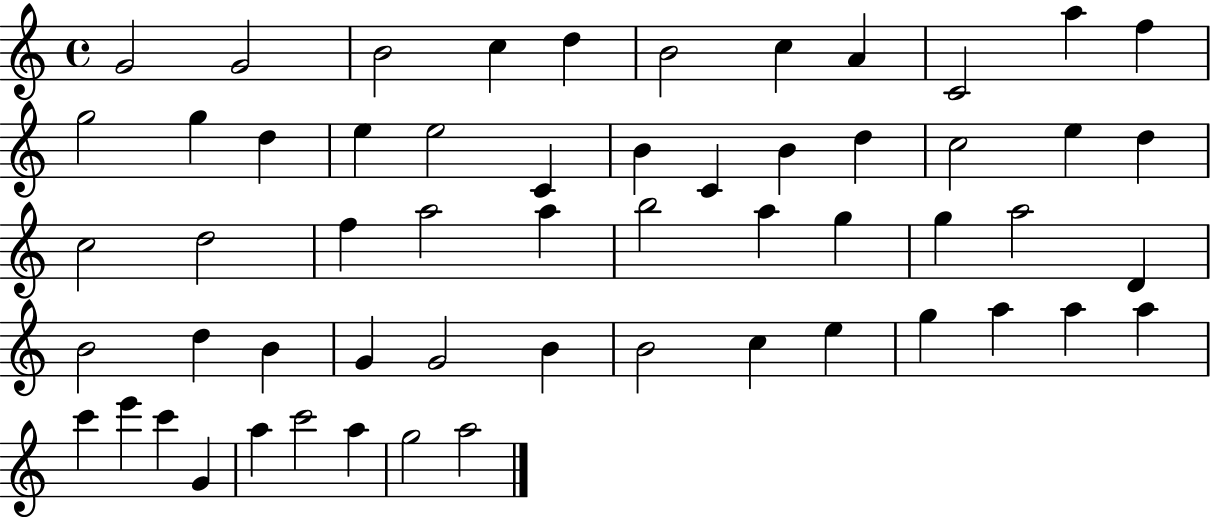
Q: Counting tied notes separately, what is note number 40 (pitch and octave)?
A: G4